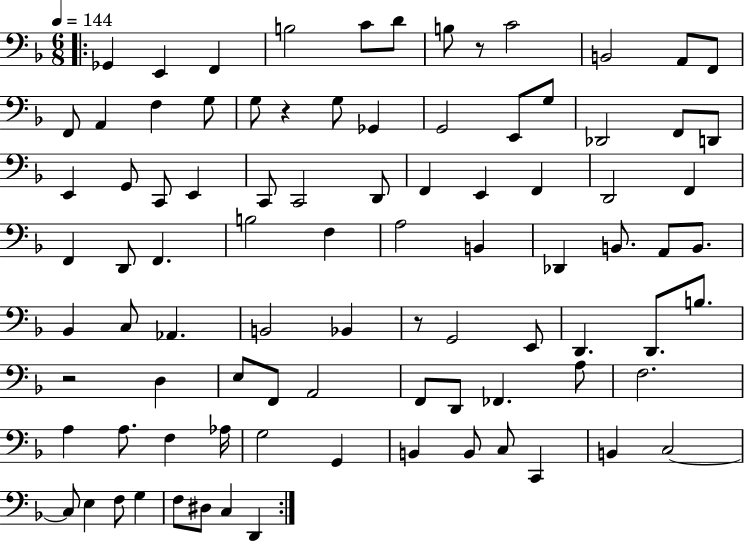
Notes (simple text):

Gb2/q E2/q F2/q B3/h C4/e D4/e B3/e R/e C4/h B2/h A2/e F2/e F2/e A2/q F3/q G3/e G3/e R/q G3/e Gb2/q G2/h E2/e G3/e Db2/h F2/e D2/e E2/q G2/e C2/e E2/q C2/e C2/h D2/e F2/q E2/q F2/q D2/h F2/q F2/q D2/e F2/q. B3/h F3/q A3/h B2/q Db2/q B2/e. A2/e B2/e. Bb2/q C3/e Ab2/q. B2/h Bb2/q R/e G2/h E2/e D2/q. D2/e. B3/e. R/h D3/q E3/e F2/e A2/h F2/e D2/e Fb2/q. A3/e F3/h. A3/q A3/e. F3/q Ab3/s G3/h G2/q B2/q B2/e C3/e C2/q B2/q C3/h C3/e E3/q F3/e G3/q F3/e D#3/e C3/q D2/q